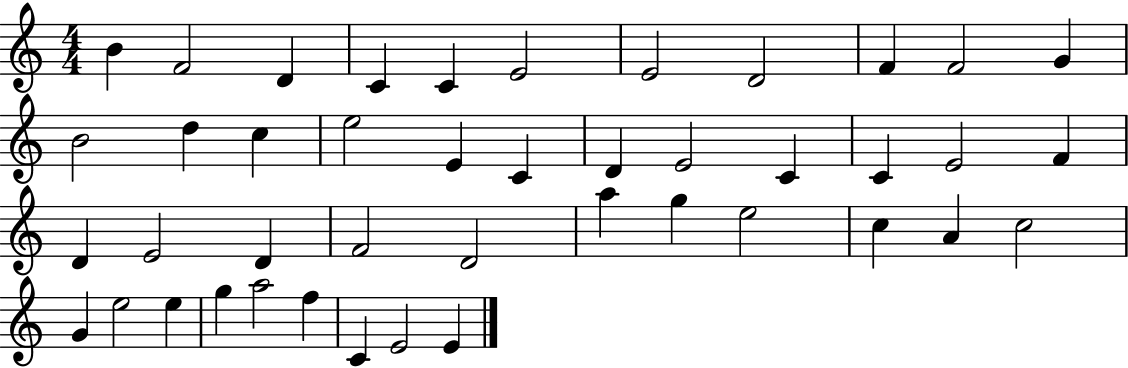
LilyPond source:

{
  \clef treble
  \numericTimeSignature
  \time 4/4
  \key c \major
  b'4 f'2 d'4 | c'4 c'4 e'2 | e'2 d'2 | f'4 f'2 g'4 | \break b'2 d''4 c''4 | e''2 e'4 c'4 | d'4 e'2 c'4 | c'4 e'2 f'4 | \break d'4 e'2 d'4 | f'2 d'2 | a''4 g''4 e''2 | c''4 a'4 c''2 | \break g'4 e''2 e''4 | g''4 a''2 f''4 | c'4 e'2 e'4 | \bar "|."
}